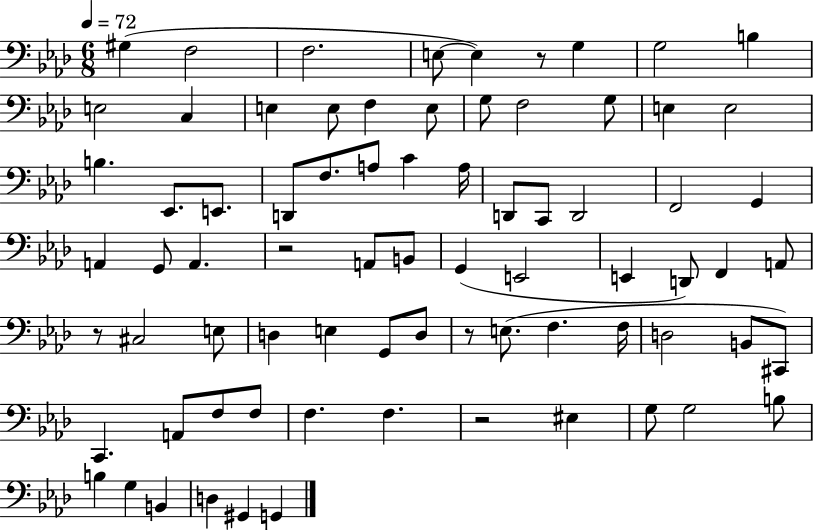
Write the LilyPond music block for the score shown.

{
  \clef bass
  \numericTimeSignature
  \time 6/8
  \key aes \major
  \tempo 4 = 72
  gis4( f2 | f2. | e8~ e4) r8 g4 | g2 b4 | \break e2 c4 | e4 e8 f4 e8 | g8 f2 g8 | e4 e2 | \break b4. ees,8. e,8. | d,8 f8. a8 c'4 a16 | d,8 c,8 d,2 | f,2 g,4 | \break a,4 g,8 a,4. | r2 a,8 b,8 | g,4( e,2 | e,4 d,8) f,4 a,8 | \break r8 cis2 e8 | d4 e4 g,8 d8 | r8 e8.( f4. f16 | d2 b,8 cis,8) | \break c,4. a,8 f8 f8 | f4. f4. | r2 eis4 | g8 g2 b8 | \break b4 g4 b,4 | d4 gis,4 g,4 | \bar "|."
}